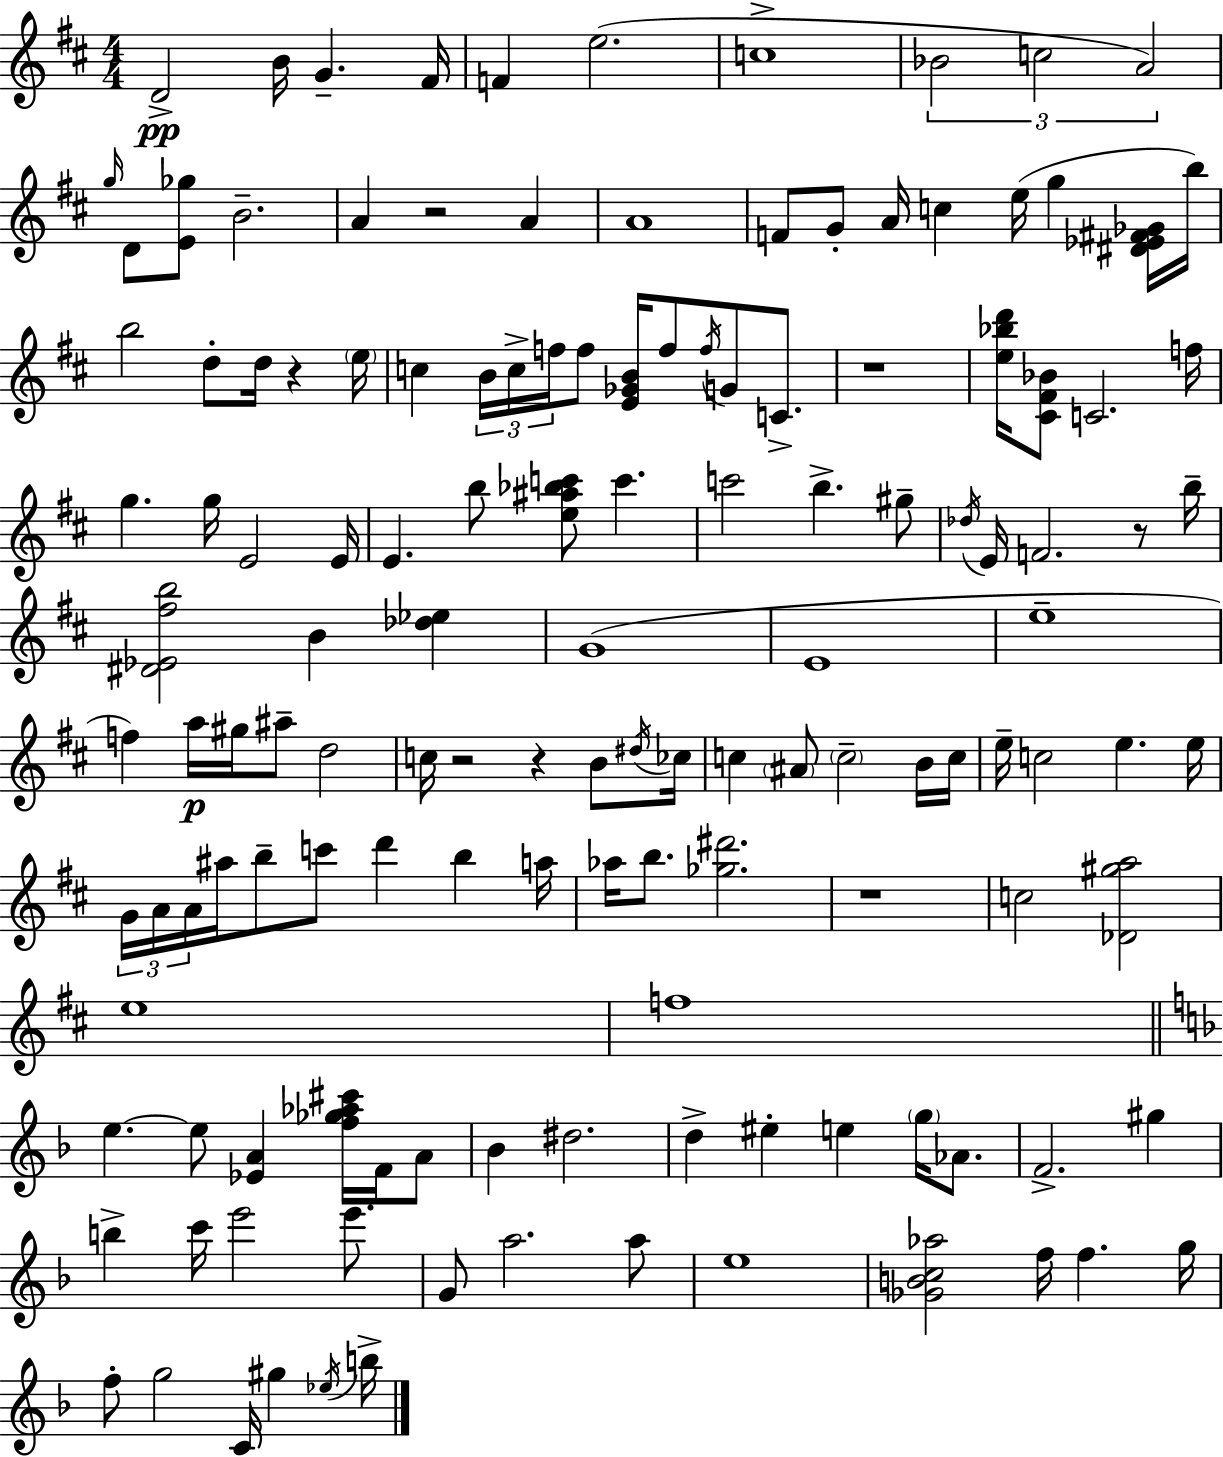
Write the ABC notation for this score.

X:1
T:
M:4/4
L:1/8
K:D
!pp!!accent!D4 B/2 !tenuto!G3 F/2 | =F2 (e6 | !accent!=c8 | (3_B4 =c4 A4) |
{g/2} D [E_g] !tenuto!B6 | A2 z4 A2 | A8 | =F .G A/2 =c2 (e/2 g2 [^D_E^F_G]/2 b/2) |
b4 .d d/2 z2 e/2 | =c2 (3B/2 !accent!=c/2 =f/2 =f [E_GB]/2 =f {/=f/2} =G !accent!=C3/2 | z8 | [e_bd']/2 [CF_B] =C6 =f/2 |
g3 g/2 E4 E/2 | E3 b [e^a_b=c'] =c'3 | =c'4 !accent!b3 !tenuto!^g | {/_d/2} E/2 =F6 z !tenuto!b/2 |
[^D_Efb]4 B2 [_d_e]2 | (G8 | E8 | !tenuto!e8 |
=f2) !p!a/2 ^g/2 !tenuto!^a d4 | =c/2 z4 z2 B {/^d/2} _c/2 | =c2 ^A !tenuto!=c4 B/2 =c/2 | !tenuto!e/2 =c4 e3 e/2 |
(3G/2 A/2 A/2 ^a/2 !tenuto!b =c' d'2 b2 =a/2 | _a/2 b3/2 [_g^d']6 | z8 | =c4 [_D^ga]4 |
e8 | =f8 ||
K:F
e3- e [_EA]2 [f_g_a^c']/2 F/2 =A | B2 ^d6 | !accent!d2 .^e2 =e2 g/2 _A3/2 | !accent!F6 ^g2 |
!accent!=b2 c'/2 e'4 e'3/2 | G a6 a | e8 | [_G=Bc_a]4 f/2 f3 =g/2 |
.f g4 C/2 ^g2 {/_e/2} !accent!=b/2 |]